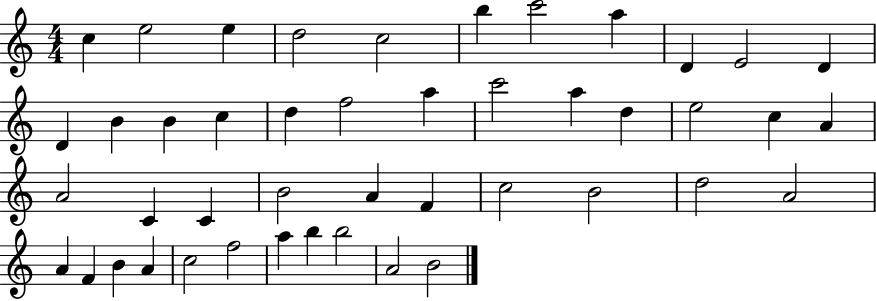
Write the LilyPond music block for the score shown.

{
  \clef treble
  \numericTimeSignature
  \time 4/4
  \key c \major
  c''4 e''2 e''4 | d''2 c''2 | b''4 c'''2 a''4 | d'4 e'2 d'4 | \break d'4 b'4 b'4 c''4 | d''4 f''2 a''4 | c'''2 a''4 d''4 | e''2 c''4 a'4 | \break a'2 c'4 c'4 | b'2 a'4 f'4 | c''2 b'2 | d''2 a'2 | \break a'4 f'4 b'4 a'4 | c''2 f''2 | a''4 b''4 b''2 | a'2 b'2 | \break \bar "|."
}